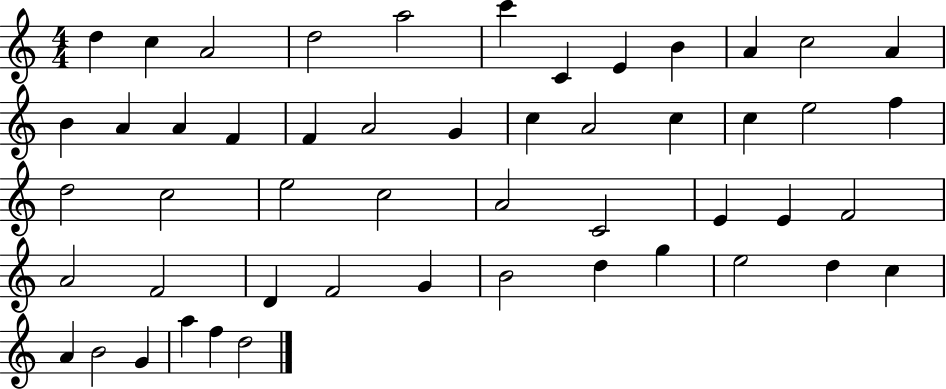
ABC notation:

X:1
T:
M:4/4
L:1/8
K:C
d2 c2 A4 | d4 a4 | c'2 C2 E2 B2 | A2 c4 A2 |
B2 A2 A2 F2 | F2 A4 G2 | c2 A4 c2 | c2 e4 f2 |
d4 c4 | e4 c4 | A4 C4 | E2 E2 F4 |
A4 F4 | D2 F4 G2 | B4 d2 g2 | e4 d2 c2 |
A2 B4 G2 | a2 f2 d4 |]